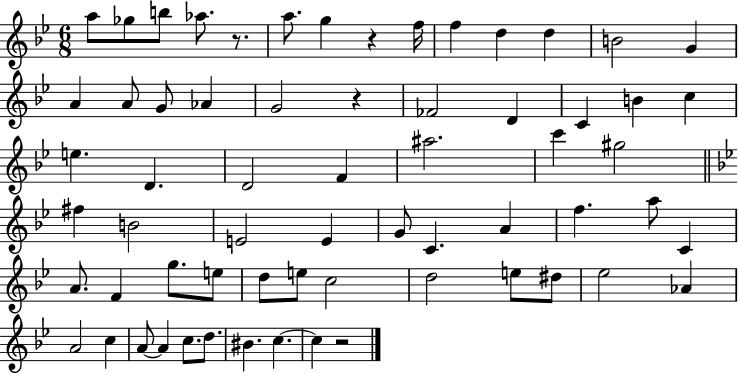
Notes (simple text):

A5/e Gb5/e B5/e Ab5/e. R/e. A5/e. G5/q R/q F5/s F5/q D5/q D5/q B4/h G4/q A4/q A4/e G4/e Ab4/q G4/h R/q Fb4/h D4/q C4/q B4/q C5/q E5/q. D4/q. D4/h F4/q A#5/h. C6/q G#5/h F#5/q B4/h E4/h E4/q G4/e C4/q. A4/q F5/q. A5/e C4/q A4/e. F4/q G5/e. E5/e D5/e E5/e C5/h D5/h E5/e D#5/e Eb5/h Ab4/q A4/h C5/q A4/e A4/q C5/e. D5/e. B#4/q. C5/q. C5/q R/h